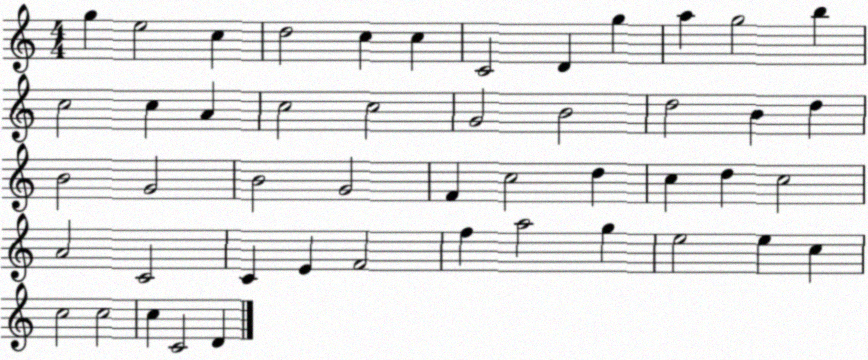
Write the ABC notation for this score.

X:1
T:
M:4/4
L:1/8
K:C
g2 e4 c2 | d4 c2 c2 | C4 D2 g2 | a2 g4 b2 |
c4 c2 A2 | c4 c4 | G4 B4 | d4 B2 d2 |
B4 G4 | B4 G4 | F2 c4 d2 | c2 d2 c4 |
A4 C4 | C2 E2 F4 | f2 a4 g2 | e4 e2 c2 |
c4 c4 | c2 C4 D2 |]